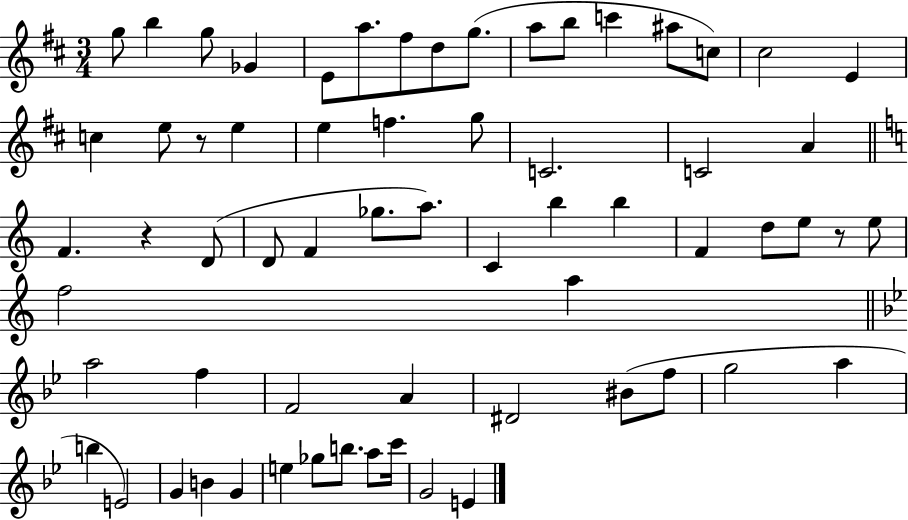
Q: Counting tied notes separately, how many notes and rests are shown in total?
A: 64